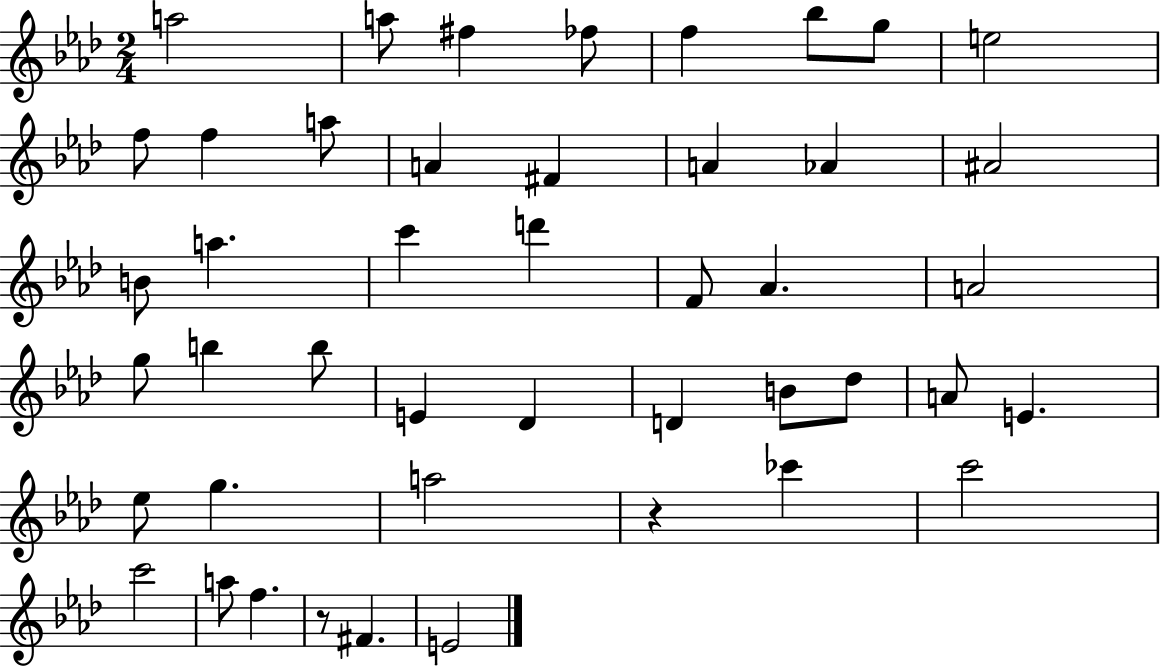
A5/h A5/e F#5/q Fb5/e F5/q Bb5/e G5/e E5/h F5/e F5/q A5/e A4/q F#4/q A4/q Ab4/q A#4/h B4/e A5/q. C6/q D6/q F4/e Ab4/q. A4/h G5/e B5/q B5/e E4/q Db4/q D4/q B4/e Db5/e A4/e E4/q. Eb5/e G5/q. A5/h R/q Cb6/q C6/h C6/h A5/e F5/q. R/e F#4/q. E4/h